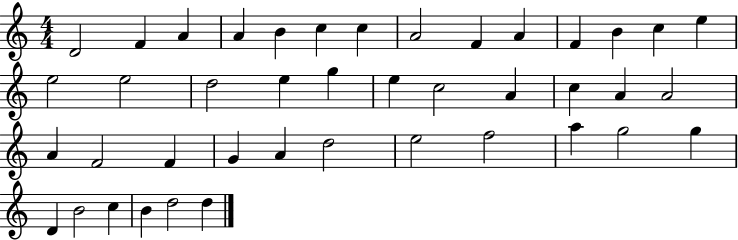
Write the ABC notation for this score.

X:1
T:
M:4/4
L:1/8
K:C
D4 F2 A2 | A2 B2 c2 c2 | A4 F2 A2 | F2 B2 c2 e2 |
e4 e4 | d4 e2 g2 | e2 c4 A2 | c2 A2 A4 |
A2 F4 F2 | G2 A2 d4 | e4 f4 | a2 g4 g2 |
D2 B4 c2 | B2 d4 d2 |]